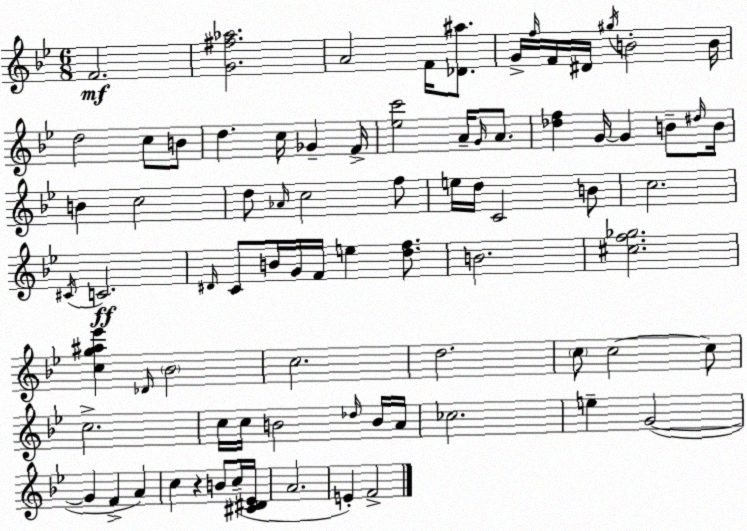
X:1
T:
M:6/8
L:1/8
K:Bb
!mf!F6 | [G^f_a]6 | A4 F/2 [_D^a]3/2 | !accent!G/2 {f/2} F/2 ^D/2 {/^g/2} .=B4 =B/2 |
d4 c =B | d3 c/2 !tenuto!_G2 !accent!F/2 | [ec']4 !tenuto!A/2 {G/2} A3/2 | [_df]2 G/2- G2 !tenuto!=B {^d/2} =B/2 |
=B2 c4 | d {_A/2} c4 f | =e/2 d/2 C4 =B | c6 |
{/^C/2} !ff!=C6 | {^D/2} C =B/2 G/2 F/2 =e2 [=df]3/2 | =B6 | [^cf_g]6 |
[cg^ae']2 {_D/2} B4 | c6 | d6 | c c4- c |
!accent!c6 | c/2 c/2 =B4 {_d/2} =B/2 A/2 | _c6 | !tenuto!=e2 (G4- |
G2 !accent!F2 A2) | c2 z2 =B (!tenuto!c/2 [^C^DE]/2 | A6 | .=E2) !accent!F4 |]